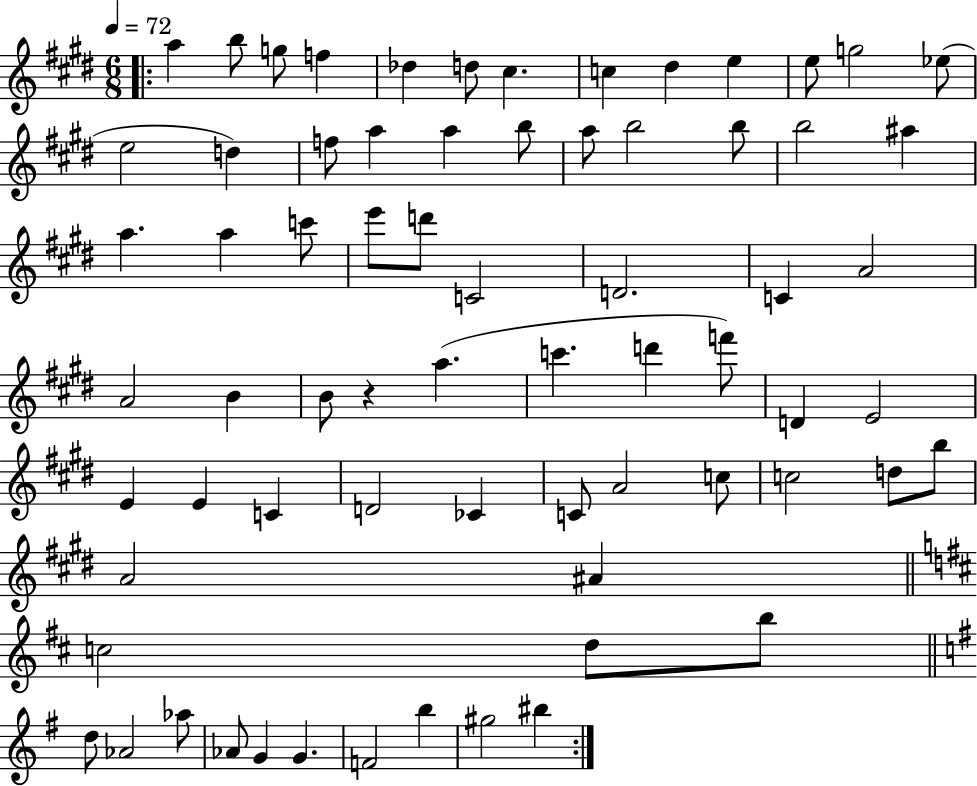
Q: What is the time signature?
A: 6/8